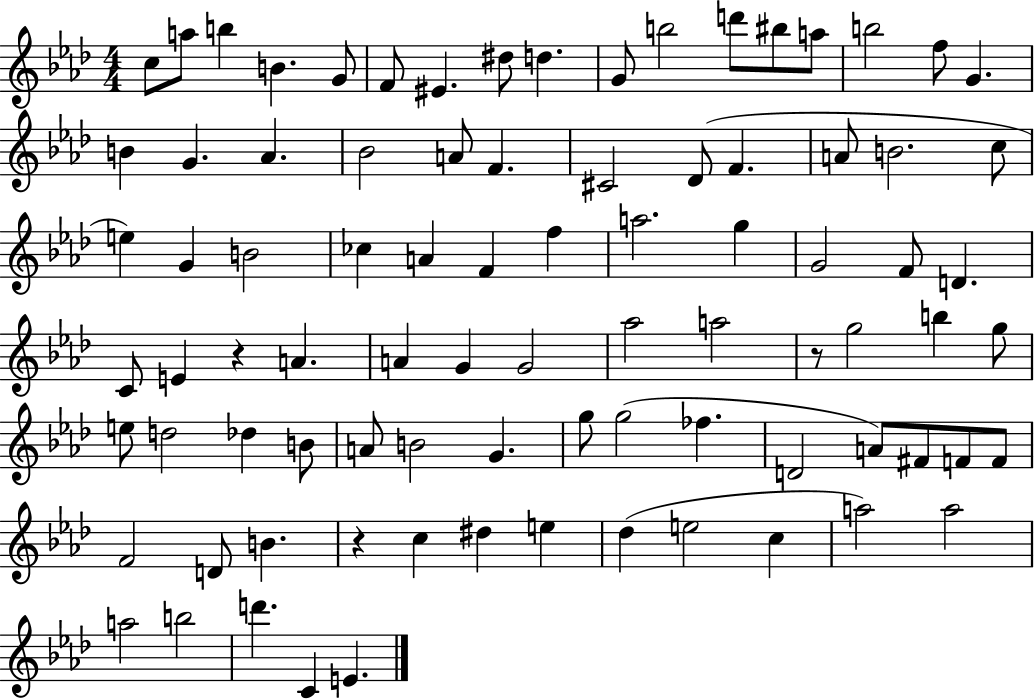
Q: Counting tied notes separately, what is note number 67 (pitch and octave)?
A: F4